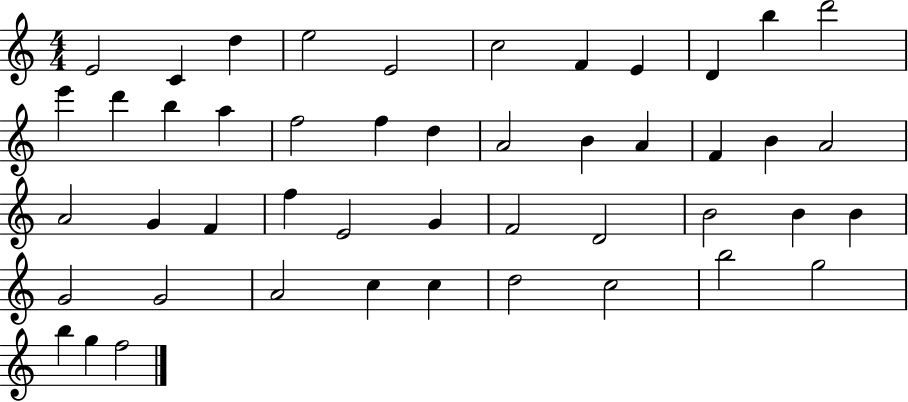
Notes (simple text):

E4/h C4/q D5/q E5/h E4/h C5/h F4/q E4/q D4/q B5/q D6/h E6/q D6/q B5/q A5/q F5/h F5/q D5/q A4/h B4/q A4/q F4/q B4/q A4/h A4/h G4/q F4/q F5/q E4/h G4/q F4/h D4/h B4/h B4/q B4/q G4/h G4/h A4/h C5/q C5/q D5/h C5/h B5/h G5/h B5/q G5/q F5/h